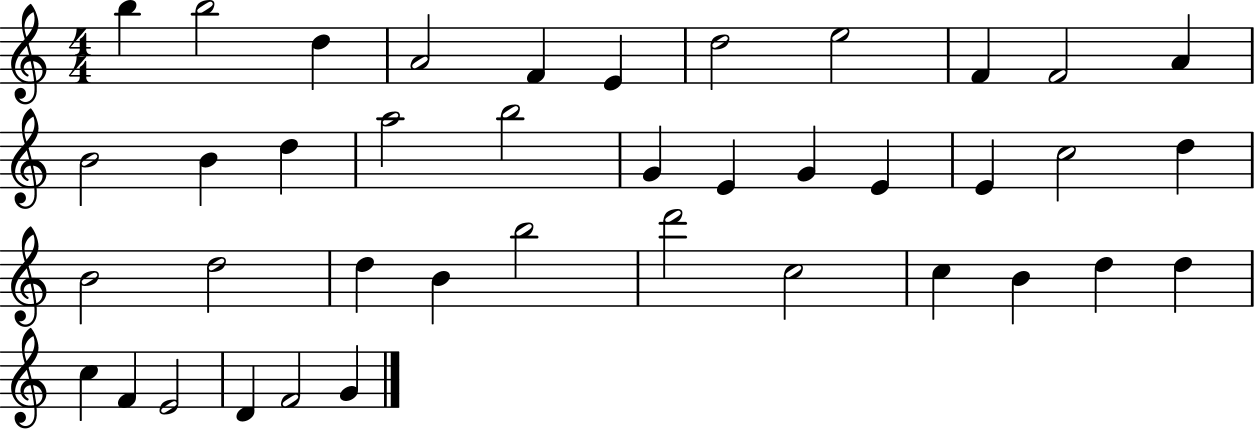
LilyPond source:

{
  \clef treble
  \numericTimeSignature
  \time 4/4
  \key c \major
  b''4 b''2 d''4 | a'2 f'4 e'4 | d''2 e''2 | f'4 f'2 a'4 | \break b'2 b'4 d''4 | a''2 b''2 | g'4 e'4 g'4 e'4 | e'4 c''2 d''4 | \break b'2 d''2 | d''4 b'4 b''2 | d'''2 c''2 | c''4 b'4 d''4 d''4 | \break c''4 f'4 e'2 | d'4 f'2 g'4 | \bar "|."
}